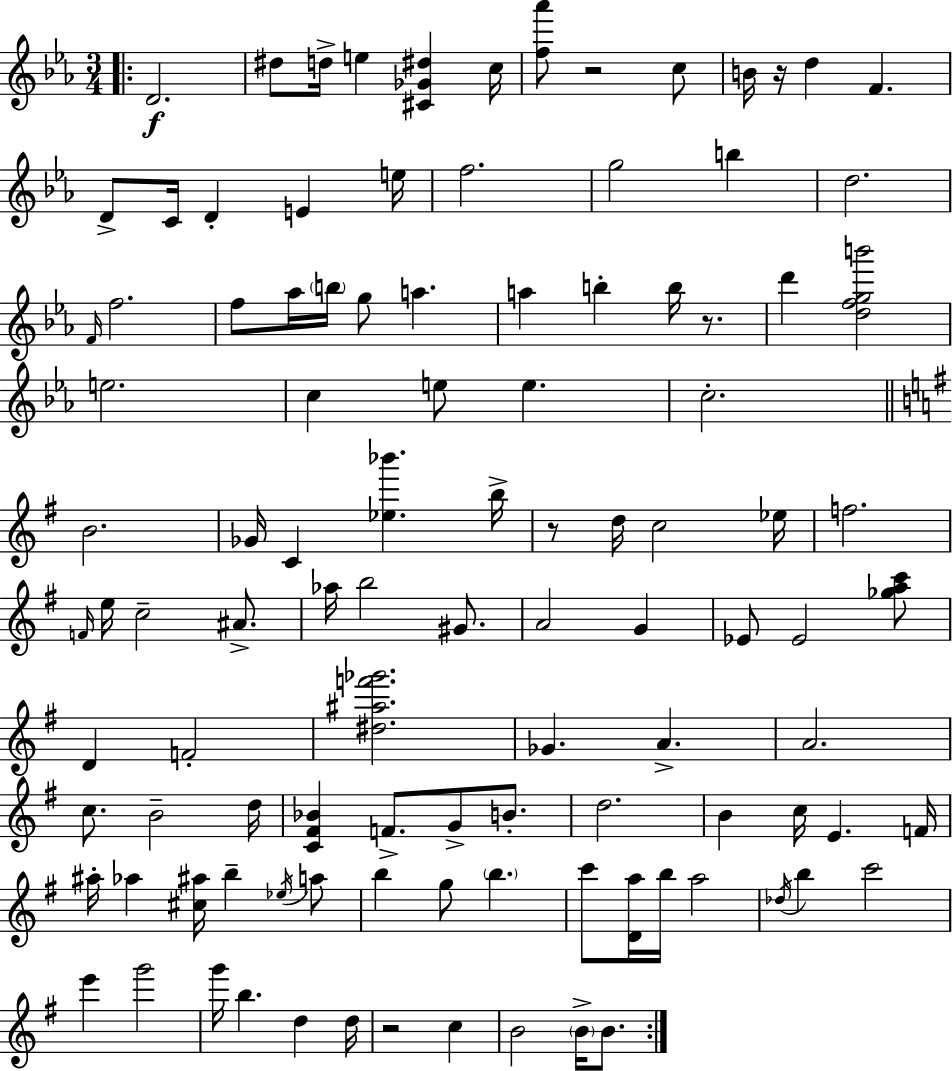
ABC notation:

X:1
T:
M:3/4
L:1/8
K:Eb
|: !f!D6 | ^d !accent!=d/2 =e2 [^C_G^d]2 =c/2 | [fa'] z4 c | =B/2 z/2 d2 F3 |
!accent!D C/2 .D2 =E2 =e/2 | f6 | g4 =b2 | d6 |
{F/2} f6 | f a/2 =b/2 g =a3 | =a2 .=b2 =b/2 z3/2 | d'2 [dfg=b']4 |
=e6 | c2 =e =e3 | .c6 ||
K:Em
B6 | _G/2 C2 [_e_b']3 !accent!=b/2 | z d/2 c4 _e/2 | =f6 |
{=F/2} e/2 !tenuto!c4 !accent!^A3/2 | _a/2 b4 ^G3/2 | A4 G2 | _E _E4 [_gac'] |
D2 .=F4 | [^d^a=f'_g']6 | _G3 !accent!A3 | A6 |
c3/2 !tenuto!B4 d/2 | [CF_B]2 !accent!=F3/2 !accent!G .=B3/2 | d6 | B2 c/2 E3 =F/2 |
.^a/2 _a2 [^c^a]/2 !tenuto!b2 {/_e/2} =a | b2 g b3 | c' [Da]/2 b/2 a4 | {/_d/2} b2 c'4 |
e'2 g'4 | g'/2 b3 d2 d/2 | z4 c2 | B4 !accent!B/2 B3/2 :|